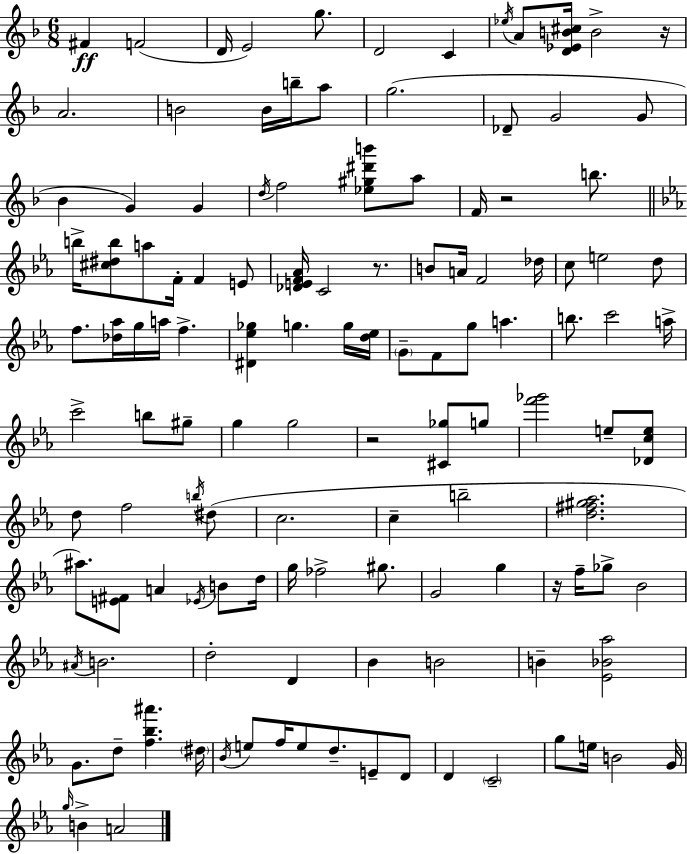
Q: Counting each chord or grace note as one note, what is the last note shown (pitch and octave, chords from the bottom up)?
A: A4